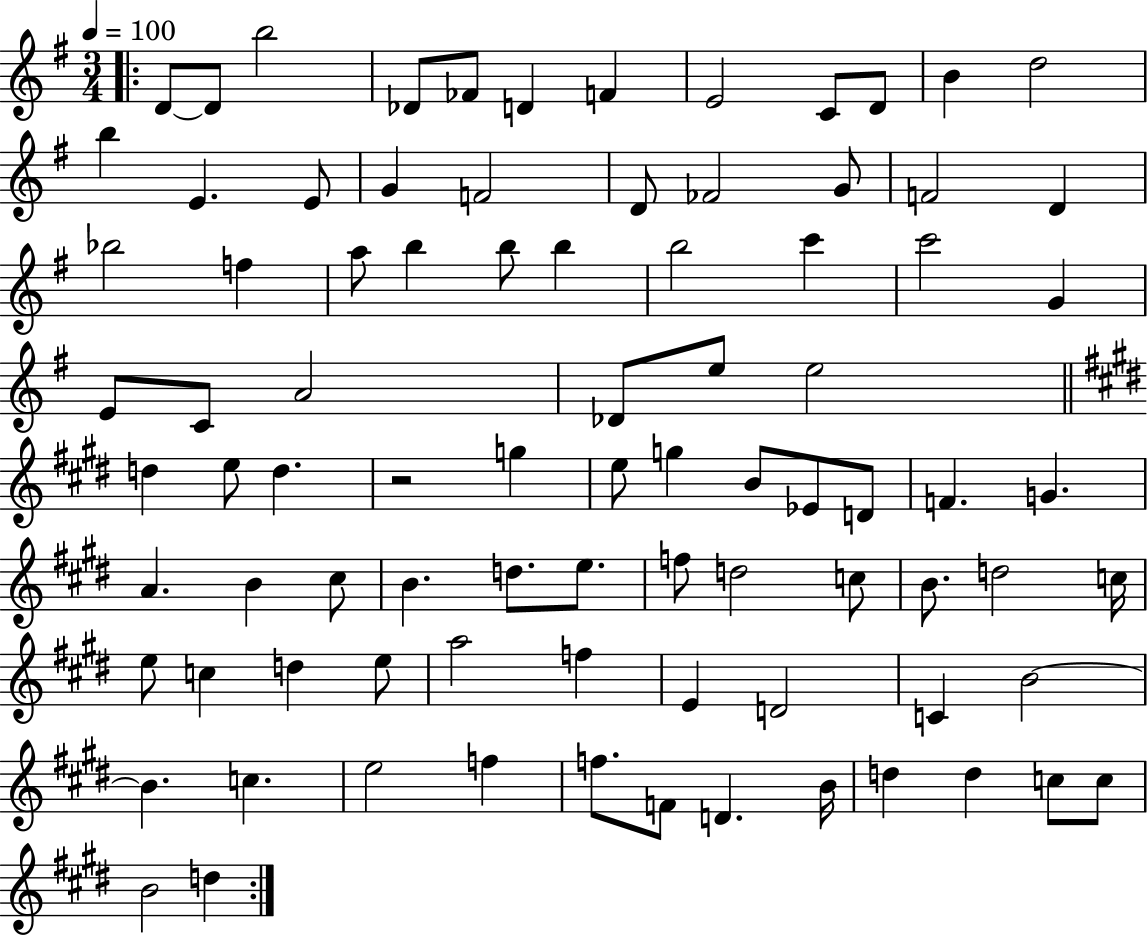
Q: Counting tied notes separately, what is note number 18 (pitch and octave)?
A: D4